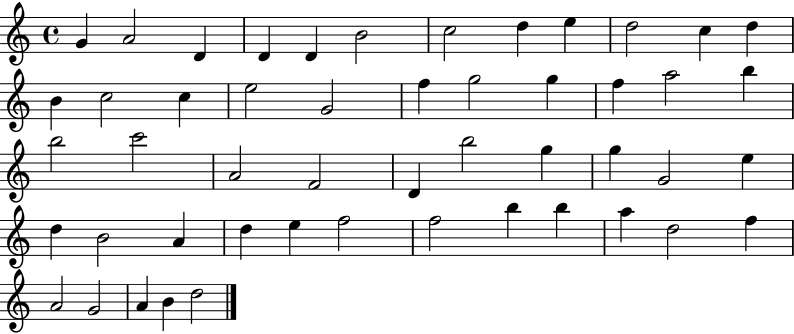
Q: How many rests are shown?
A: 0